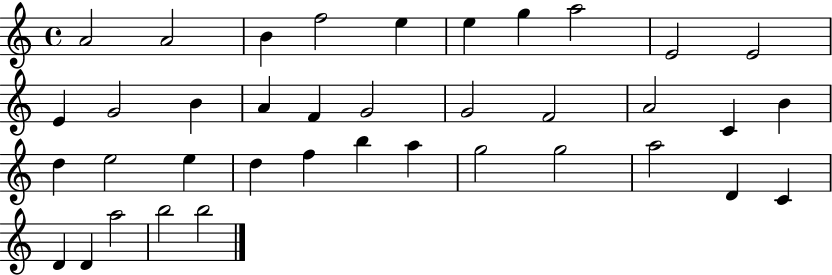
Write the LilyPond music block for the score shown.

{
  \clef treble
  \time 4/4
  \defaultTimeSignature
  \key c \major
  a'2 a'2 | b'4 f''2 e''4 | e''4 g''4 a''2 | e'2 e'2 | \break e'4 g'2 b'4 | a'4 f'4 g'2 | g'2 f'2 | a'2 c'4 b'4 | \break d''4 e''2 e''4 | d''4 f''4 b''4 a''4 | g''2 g''2 | a''2 d'4 c'4 | \break d'4 d'4 a''2 | b''2 b''2 | \bar "|."
}